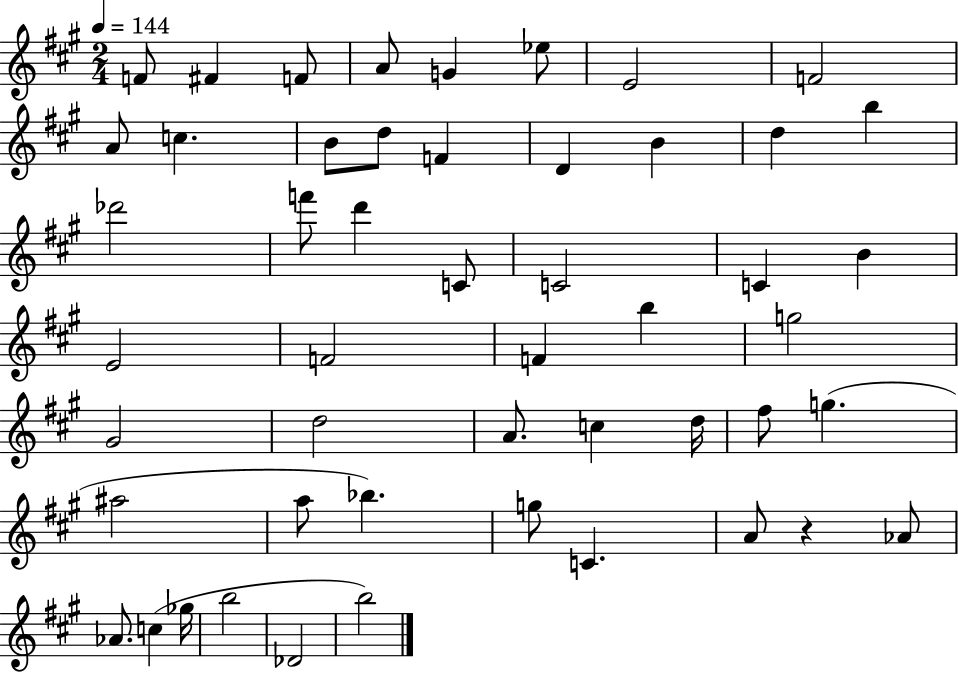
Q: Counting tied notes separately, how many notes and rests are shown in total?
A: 50